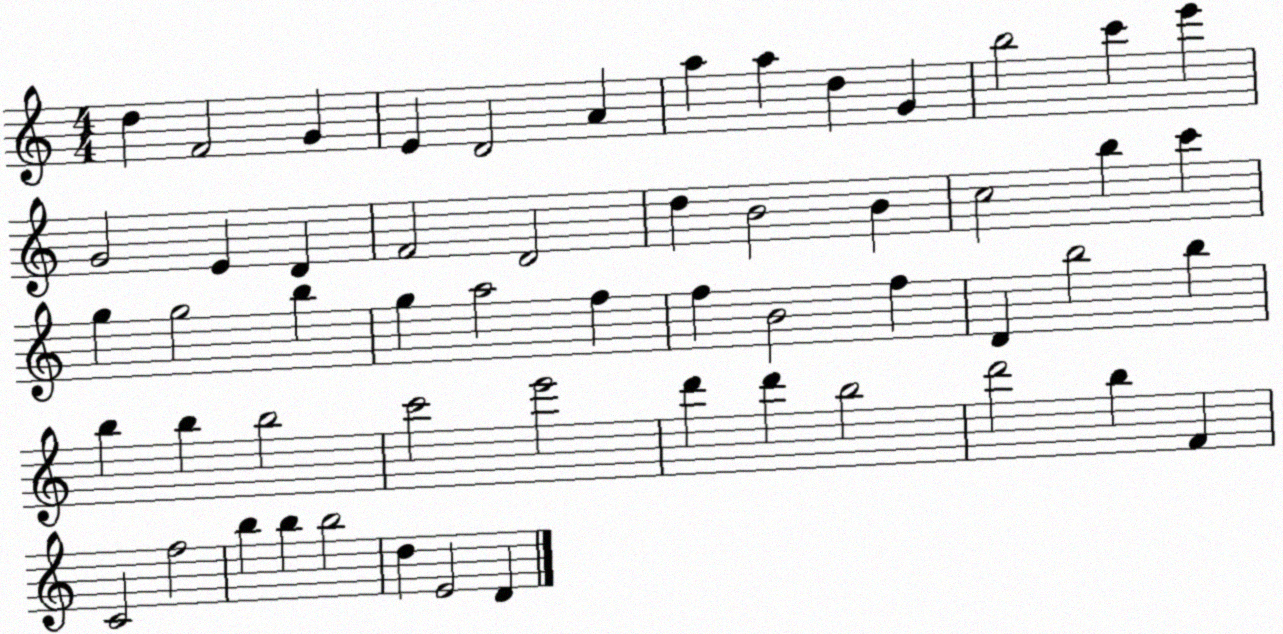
X:1
T:
M:4/4
L:1/8
K:C
d2 F4 G2 | E2 D4 A2 | a2 a2 d2 G2 | b4 c'2 e'2 |
G4 E2 D2 | F4 D4 | d2 B4 B2 | c4 b2 c'2 |
g2 g4 b2 | g2 a4 f2 | f2 B4 f2 | D2 b4 b2 |
b2 b2 b4 | c'4 e'4 | d'2 d'2 b4 | d'4 b2 F2 |
C4 f4 | b2 b2 b4 | d2 E4 D2 |]